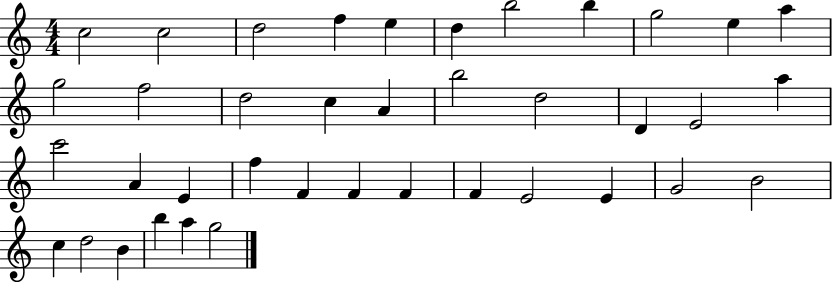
X:1
T:
M:4/4
L:1/8
K:C
c4 c4 | d4 f2 e2 | d2 b4 b2 | g4 e2 a2 |
g4 f4 | d4 c2 A2 | b4 d4 | D2 E4 a2 |
c'4 A2 E2 | f2 F2 F2 F2 | F2 E4 E2 | G4 B4 |
c2 d4 B2 | b2 a2 g4 |]